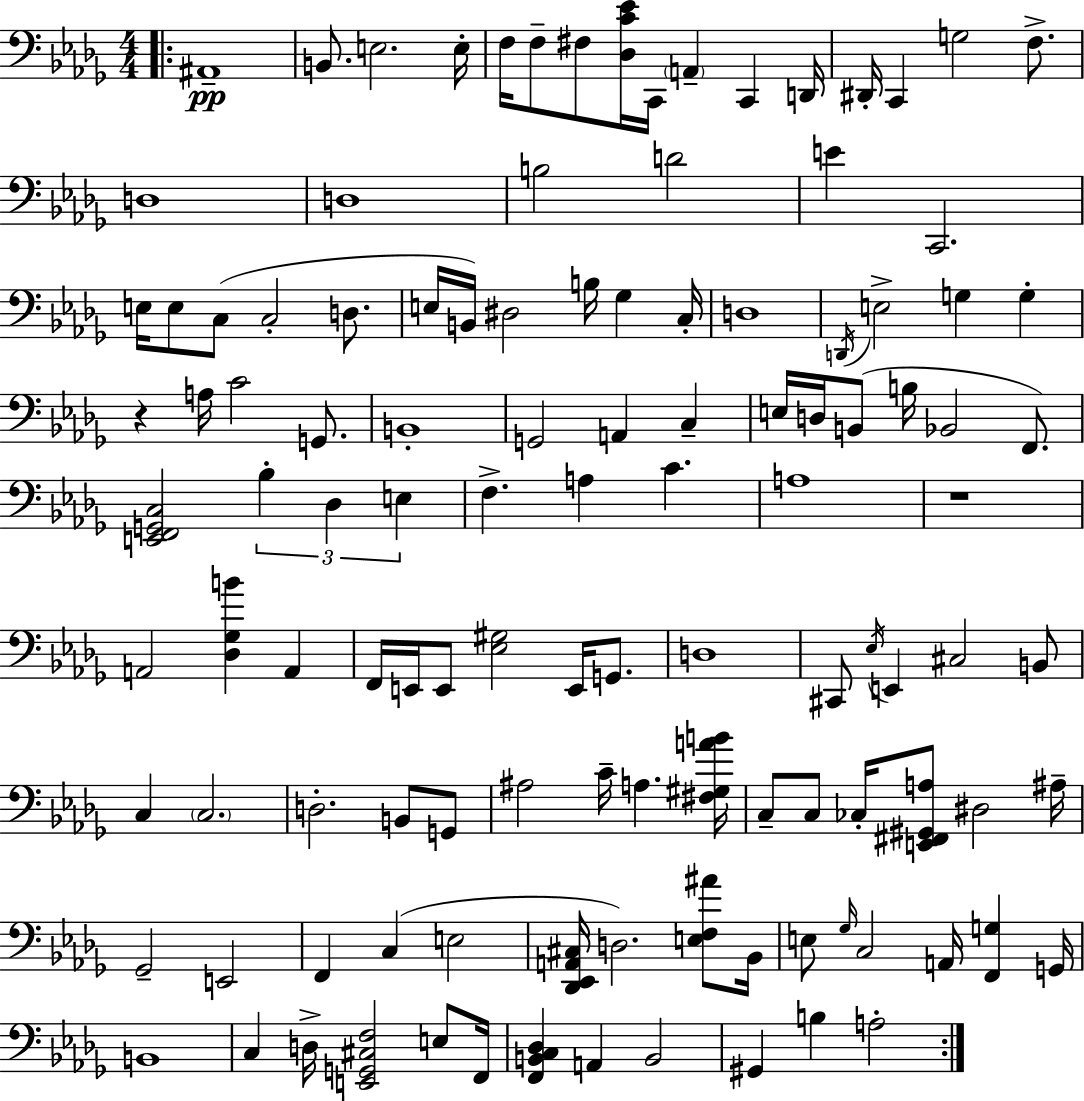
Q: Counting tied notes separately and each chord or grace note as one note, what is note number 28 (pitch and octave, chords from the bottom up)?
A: E3